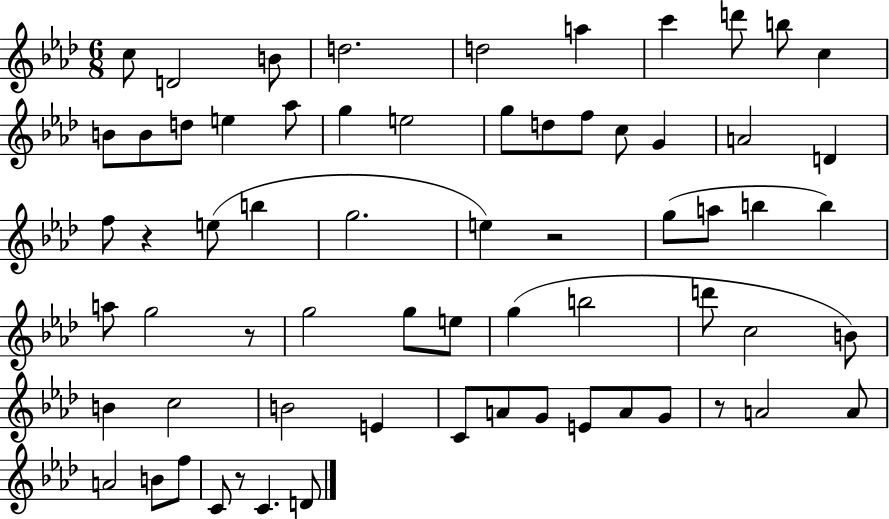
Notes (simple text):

C5/e D4/h B4/e D5/h. D5/h A5/q C6/q D6/e B5/e C5/q B4/e B4/e D5/e E5/q Ab5/e G5/q E5/h G5/e D5/e F5/e C5/e G4/q A4/h D4/q F5/e R/q E5/e B5/q G5/h. E5/q R/h G5/e A5/e B5/q B5/q A5/e G5/h R/e G5/h G5/e E5/e G5/q B5/h D6/e C5/h B4/e B4/q C5/h B4/h E4/q C4/e A4/e G4/e E4/e A4/e G4/e R/e A4/h A4/e A4/h B4/e F5/e C4/e R/e C4/q. D4/e